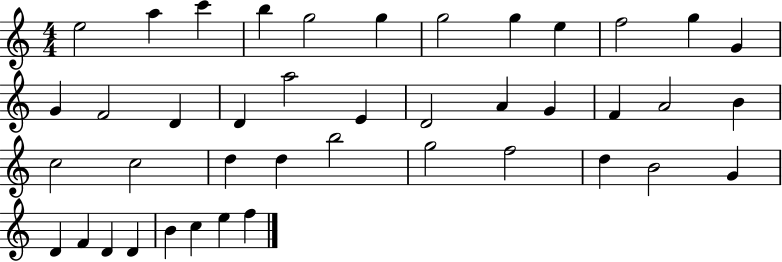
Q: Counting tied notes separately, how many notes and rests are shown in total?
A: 42